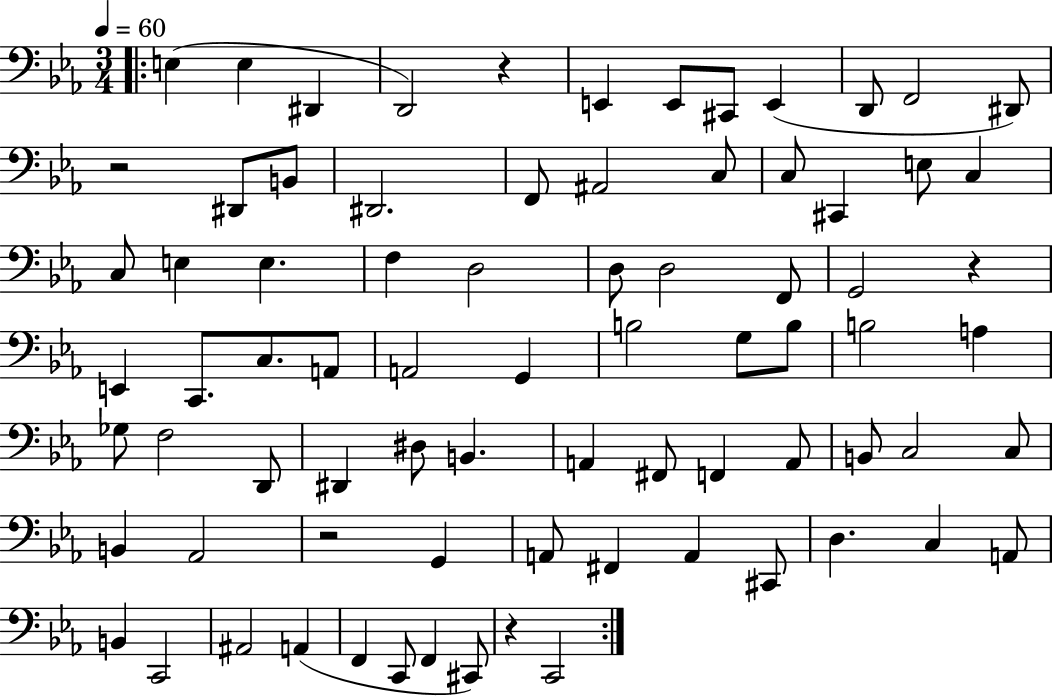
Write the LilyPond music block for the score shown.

{
  \clef bass
  \numericTimeSignature
  \time 3/4
  \key ees \major
  \tempo 4 = 60
  \repeat volta 2 { \bar ".|:" e4( e4 dis,4 | d,2) r4 | e,4 e,8 cis,8 e,4( | d,8 f,2 dis,8) | \break r2 dis,8 b,8 | dis,2. | f,8 ais,2 c8 | c8 cis,4 e8 c4 | \break c8 e4 e4. | f4 d2 | d8 d2 f,8 | g,2 r4 | \break e,4 c,8. c8. a,8 | a,2 g,4 | b2 g8 b8 | b2 a4 | \break ges8 f2 d,8 | dis,4 dis8 b,4. | a,4 fis,8 f,4 a,8 | b,8 c2 c8 | \break b,4 aes,2 | r2 g,4 | a,8 fis,4 a,4 cis,8 | d4. c4 a,8 | \break b,4 c,2 | ais,2 a,4( | f,4 c,8 f,4 cis,8) | r4 c,2 | \break }
}